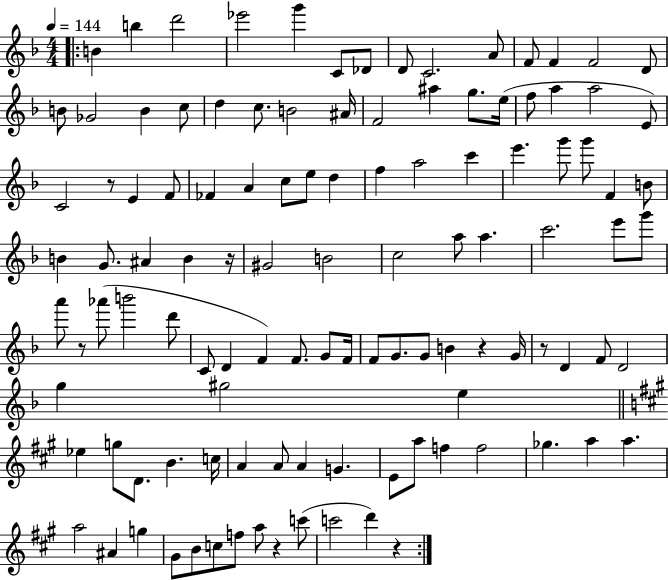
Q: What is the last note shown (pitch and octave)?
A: D6